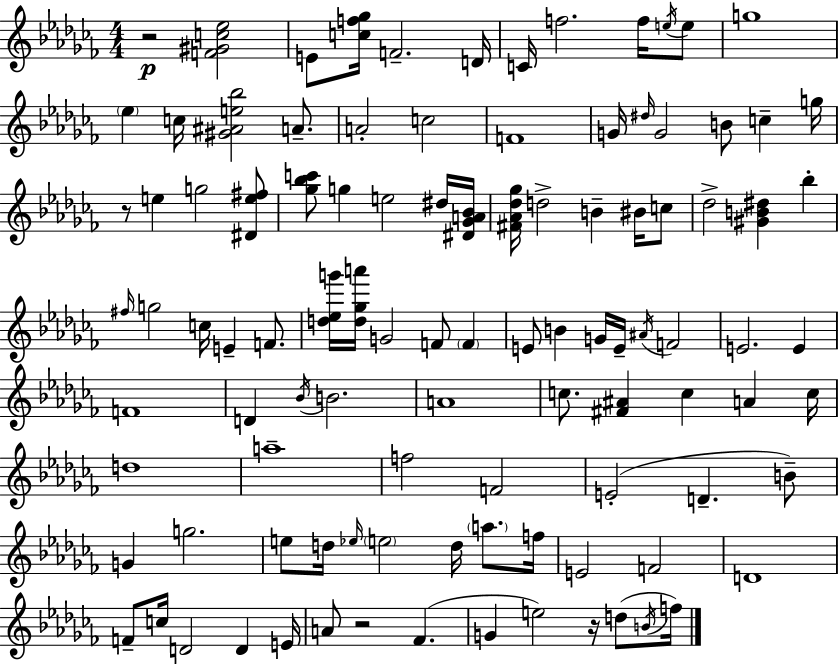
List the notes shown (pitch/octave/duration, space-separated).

R/h [F4,G#4,C5,Eb5]/h E4/e [C5,F5,Gb5]/s F4/h. D4/s C4/s F5/h. F5/s {E5/s} E5/e G5/w Eb5/q C5/s [G#4,A#4,E5,Bb5]/h A4/e. A4/h C5/h F4/w G4/s {D#5/s} G4/h B4/e C5/q G5/s R/e E5/q G5/h [D#4,E5,F#5]/e [Gb5,Bb5,C6]/e G5/q E5/h D#5/s [D#4,Gb4,A4,Bb4]/s [F#4,Ab4,Db5,Gb5]/s D5/h B4/q B#4/s C5/e Db5/h [G#4,B4,D#5]/q Bb5/q {F#5/s} G5/h C5/s E4/q F4/e. [D5,Eb5,G6]/s [D5,Gb5,A6]/s G4/h F4/e F4/q E4/e B4/q G4/s E4/s {A#4/s} F4/h E4/h. E4/q F4/w D4/q {Bb4/s} B4/h. A4/w C5/e. [F#4,A#4]/q C5/q A4/q C5/s D5/w A5/w F5/h F4/h E4/h D4/q. B4/e G4/q G5/h. E5/e D5/s {Eb5/s} E5/h D5/s A5/e. F5/s E4/h F4/h D4/w F4/e C5/s D4/h D4/q E4/s A4/e R/h Fb4/q. G4/q E5/h R/s D5/e {B4/s} F5/s